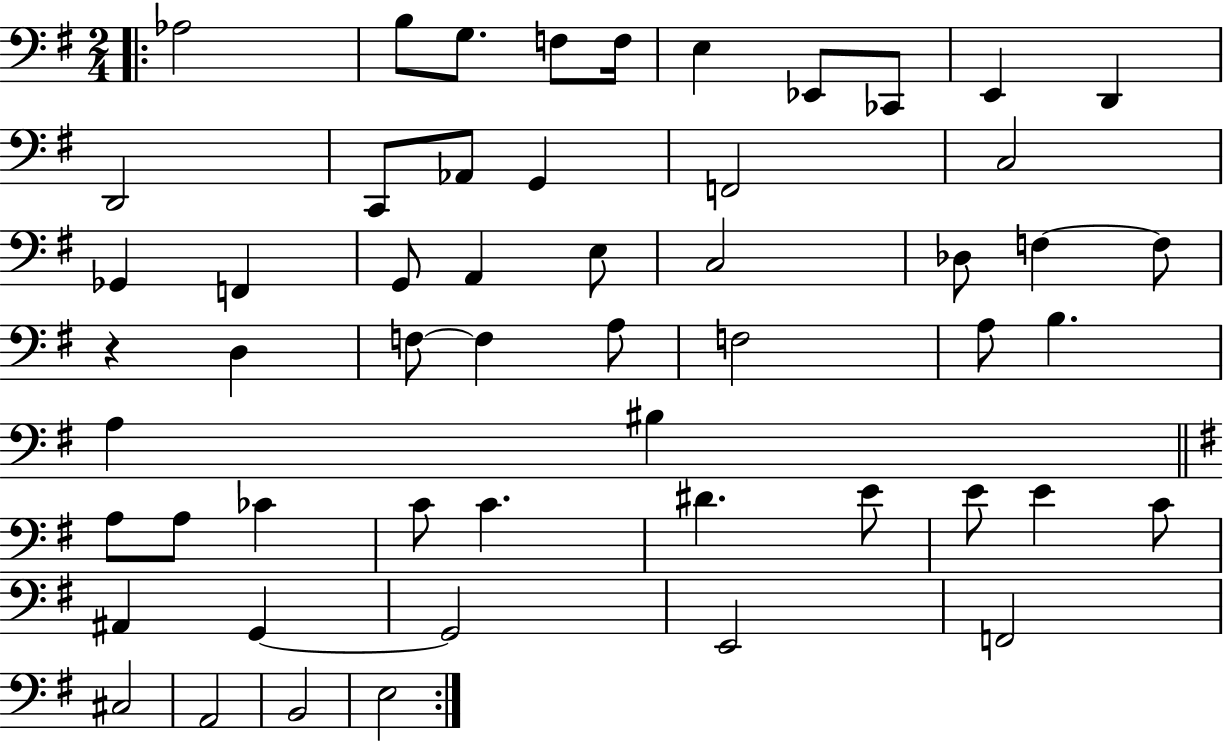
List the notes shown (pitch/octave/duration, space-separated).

Ab3/h B3/e G3/e. F3/e F3/s E3/q Eb2/e Cb2/e E2/q D2/q D2/h C2/e Ab2/e G2/q F2/h C3/h Gb2/q F2/q G2/e A2/q E3/e C3/h Db3/e F3/q F3/e R/q D3/q F3/e F3/q A3/e F3/h A3/e B3/q. A3/q B#3/q A3/e A3/e Cb4/q C4/e C4/q. D#4/q. E4/e E4/e E4/q C4/e A#2/q G2/q G2/h E2/h F2/h C#3/h A2/h B2/h E3/h